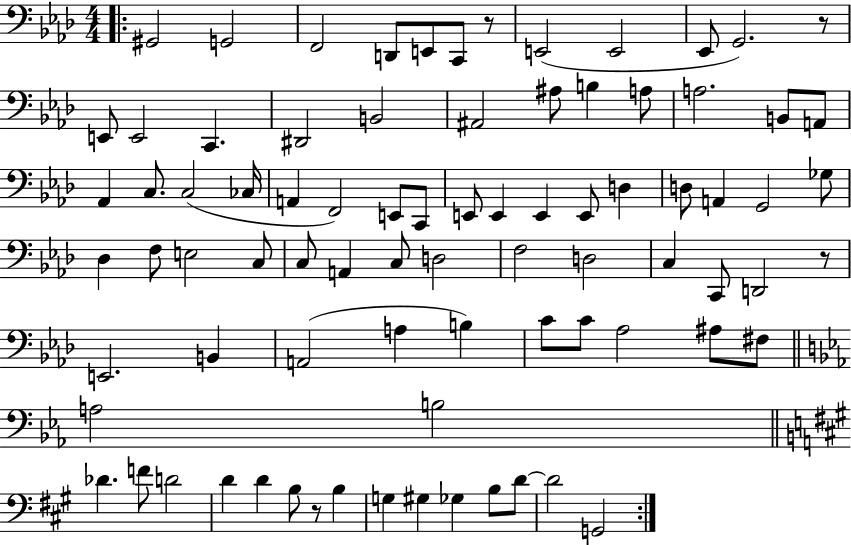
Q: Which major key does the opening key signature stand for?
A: Ab major